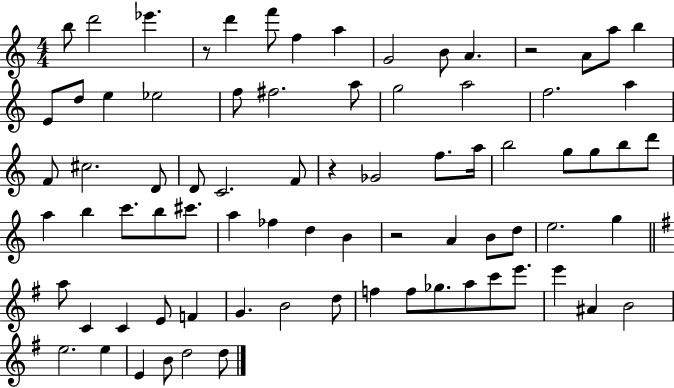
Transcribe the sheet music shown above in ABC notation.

X:1
T:
M:4/4
L:1/8
K:C
b d'4 _e'3 | z d'2 f' f2 a2 | G4 B A3 | z4 A a b2 |
E d e2 _e4 | f ^f6 a | g4 a4 | f6 a2 |
F ^c6 D | D C6 F | z2 _G4 f3/2 a/2 | b4 g g b d' |
a2 b2 c'3/2 b ^c'3/2 | a2 _f2 d2 B2 | z4 A2 B d | e6 g2 ||
K:G
a C2 C2 E =F2 | G3 B4 d | =f2 =f _g3/2 a c' e'3/2 | e'2 ^A2 B4 |
e6 e2 | E2 B d4 d |]